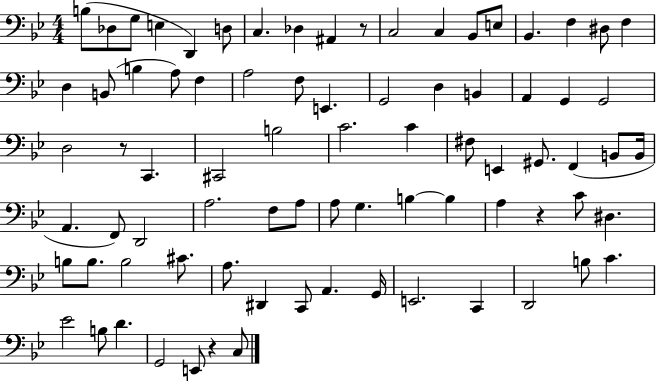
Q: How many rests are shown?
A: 4